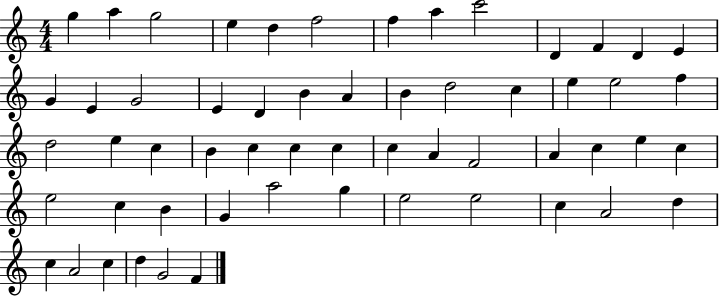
{
  \clef treble
  \numericTimeSignature
  \time 4/4
  \key c \major
  g''4 a''4 g''2 | e''4 d''4 f''2 | f''4 a''4 c'''2 | d'4 f'4 d'4 e'4 | \break g'4 e'4 g'2 | e'4 d'4 b'4 a'4 | b'4 d''2 c''4 | e''4 e''2 f''4 | \break d''2 e''4 c''4 | b'4 c''4 c''4 c''4 | c''4 a'4 f'2 | a'4 c''4 e''4 c''4 | \break e''2 c''4 b'4 | g'4 a''2 g''4 | e''2 e''2 | c''4 a'2 d''4 | \break c''4 a'2 c''4 | d''4 g'2 f'4 | \bar "|."
}